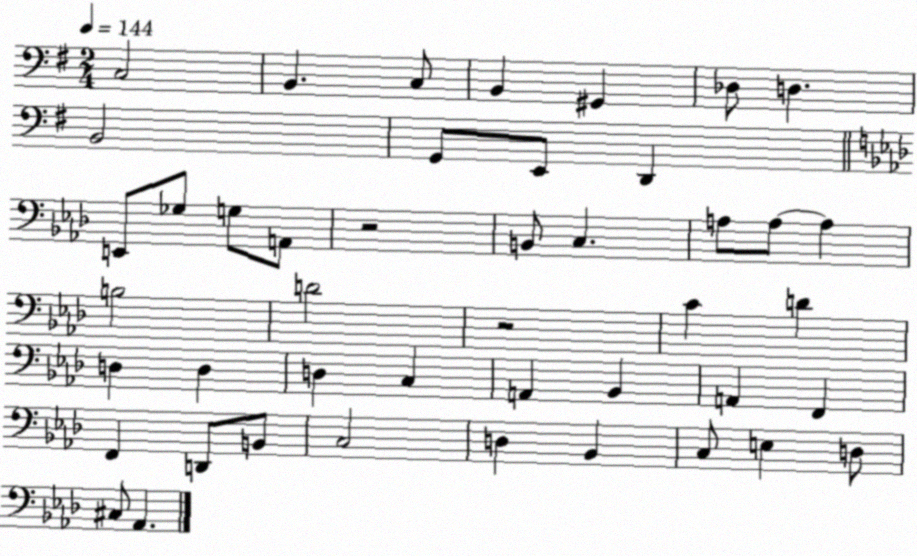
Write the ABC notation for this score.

X:1
T:
M:2/4
L:1/8
Q:1/4=144
K:G clef=bass
C,4 | B,,3 C, | B,,2 ^G,,2 | _D, =D,3 |
B,,4 | G,, E,, D,,2 ||
K:Ab clef=bass
=E,, _G, =G, =A,, | z4 | =B,, C,3 | =A, =A,- =A,2 |
=B,4 | =D4 | z4 | C2 =D2 |
=D,2 =D,2 | =D,2 C,2 | =A,,2 B,,2 | =A,,2 F,,2 |
F,,2 =D,, =B,, | C,4 | =D,2 B,,2 | C, =E,2 =D, |
^C, A,,3 |]